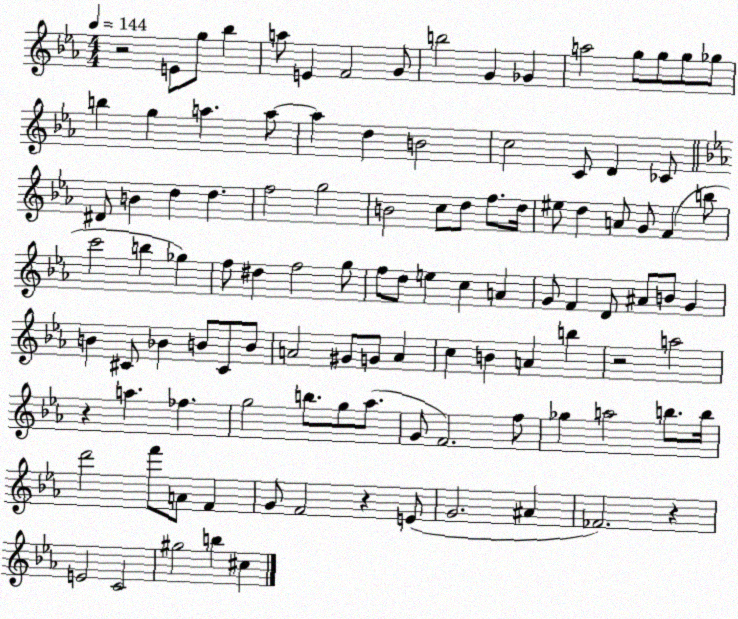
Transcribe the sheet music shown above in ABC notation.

X:1
T:
M:4/4
L:1/8
Q:1/4=144
K:Eb
z4 =E g b2 | =a =E2 F4 G | =b4 G2 _G2 | =a4 g g g _g |
=b2 g2 =a3 =a- | =a2 d2 =B4 | c4 C D2 _C ||
K:Eb
^D =B2 =d2 =d3 | f4 g4 | =B4 c d f3/2 d/2 | ^e d2 =A G (F2 =b |
c'4 =b2 _g2) | f ^d2 f4 g | f d =e2 c2 =A2 | G F2 D ^A =B G2 |
=B2 ^C _B2 =B ^C =B | =A4 ^G =G =A2 | c2 =B2 =A2 =b2 | z4 =a4 |
z2 =a3 _f3 | g4 =b3/2 g (a3/2 | G F6) f | _g2 =a4 =b3/2 =b/2 |
d'4 f' =A F2 | G F4 z2 (=E | G6 ^A2 | _F6) z2 |
=E4 C4 | ^g4 =b2 ^c2 |]